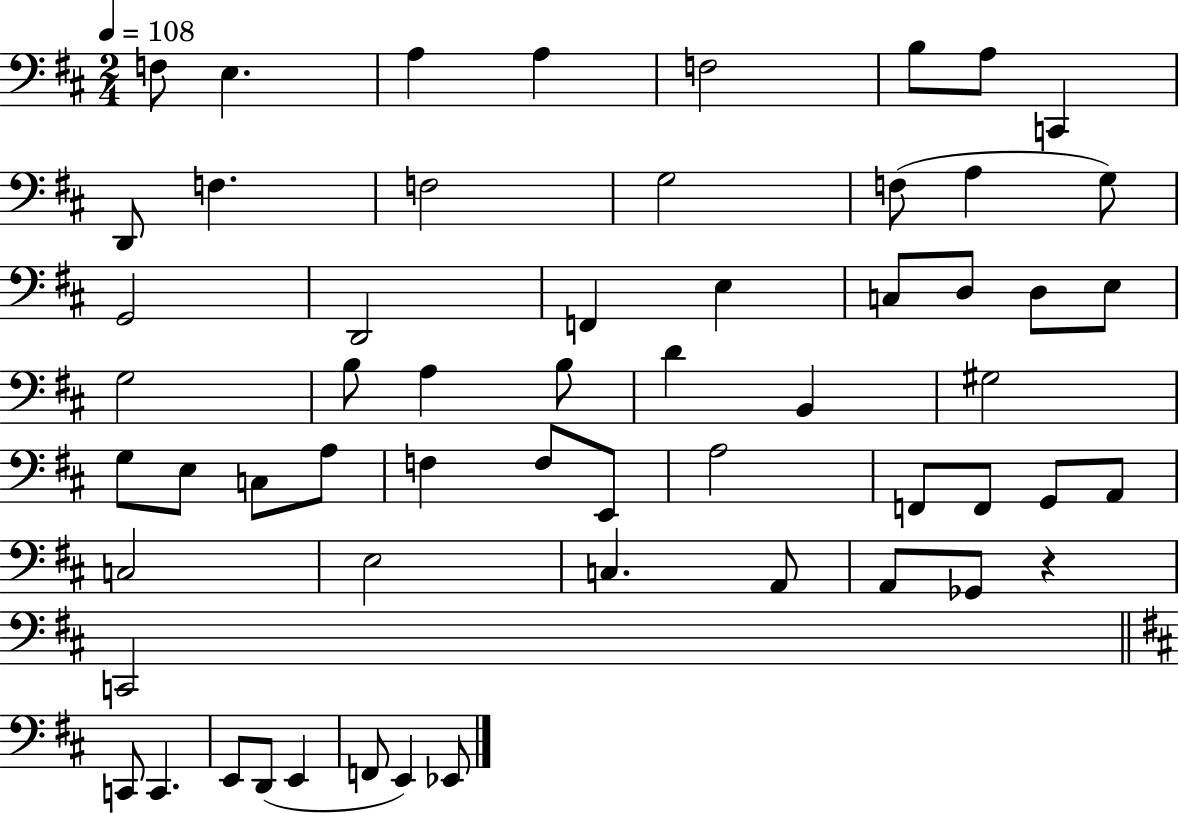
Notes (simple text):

F3/e E3/q. A3/q A3/q F3/h B3/e A3/e C2/q D2/e F3/q. F3/h G3/h F3/e A3/q G3/e G2/h D2/h F2/q E3/q C3/e D3/e D3/e E3/e G3/h B3/e A3/q B3/e D4/q B2/q G#3/h G3/e E3/e C3/e A3/e F3/q F3/e E2/e A3/h F2/e F2/e G2/e A2/e C3/h E3/h C3/q. A2/e A2/e Gb2/e R/q C2/h C2/e C2/q. E2/e D2/e E2/q F2/e E2/q Eb2/e